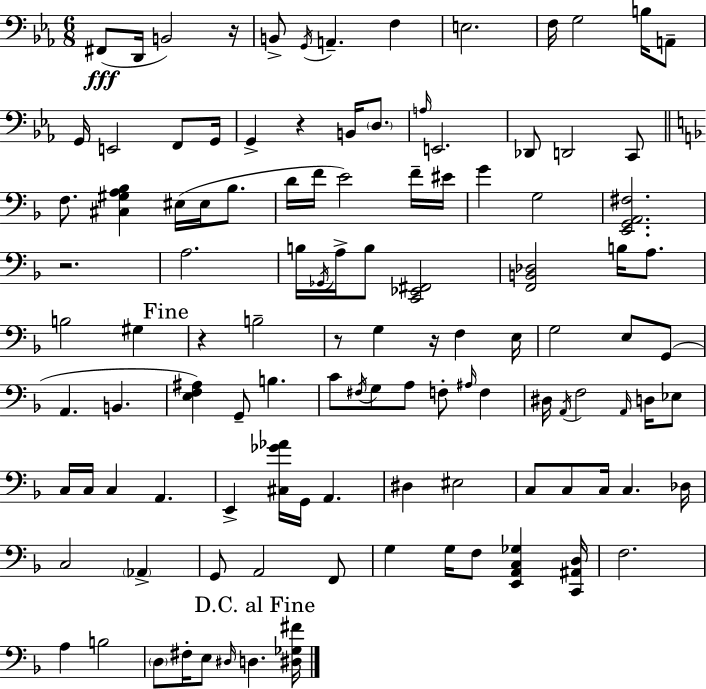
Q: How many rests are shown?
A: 6